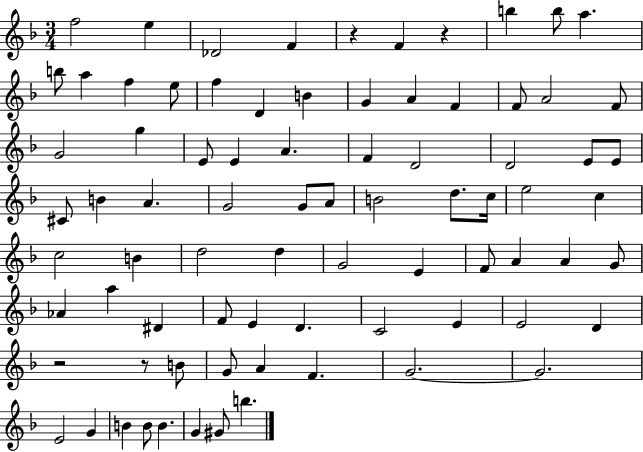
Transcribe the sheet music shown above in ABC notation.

X:1
T:
M:3/4
L:1/8
K:F
f4 e2 | _D4 F2 | z2 F2 z2 | =b2 =b a3 |
=b a2 f2 e | f2 D2 =B2 | G2 A2 F2 | F A4 F |
G4 g2 | E E2 A3 | F2 D4 | D4 E E |
^C =B2 A3 | G4 G A | =B4 d3/2 c/2 | e4 c2 |
c4 =B2 | d4 d2 | G4 E2 | F A2 A2 G |
_A2 =a2 ^D2 | F E2 D3 | C4 E2 | E4 D2 |
z4 z =B | G A2 F3 | G6- | G6 |
E4 G2 | =B2 =B =B3 | G2 ^G =b3 |]